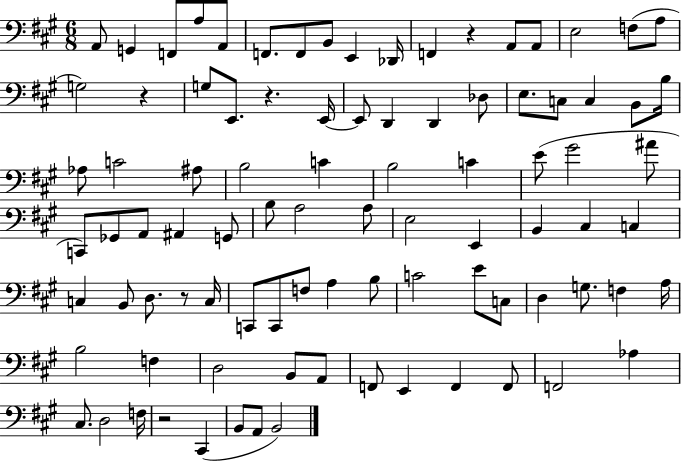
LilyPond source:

{
  \clef bass
  \numericTimeSignature
  \time 6/8
  \key a \major
  a,8 g,4 f,8 a8 a,8 | f,8. f,8 b,8 e,4 des,16 | f,4 r4 a,8 a,8 | e2 f8( a8 | \break g2) r4 | g8 e,8. r4. e,16~ | e,8 d,4 d,4 des8 | e8. c8 c4 b,8 b16 | \break aes8 c'2 ais8 | b2 c'4 | b2 c'4 | e'8( gis'2 ais'8 | \break c,8) ges,8 a,8 ais,4 g,8 | b8 a2 a8 | e2 e,4 | b,4 cis4 c4 | \break c4 b,8 d8. r8 c16 | c,8 c,8 f8 a4 b8 | c'2 e'8 c8 | d4 g8. f4 a16 | \break b2 f4 | d2 b,8 a,8 | f,8 e,4 f,4 f,8 | f,2 aes4 | \break cis8. d2 f16 | r2 cis,4( | b,8 a,8 b,2) | \bar "|."
}